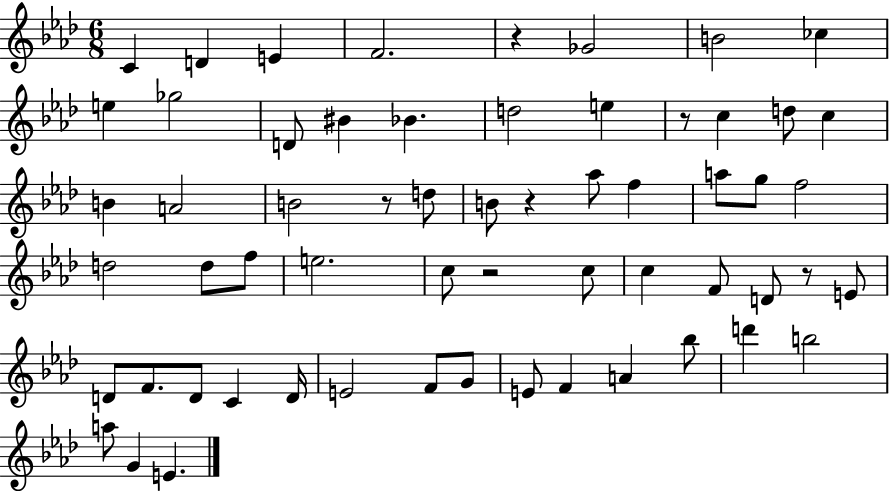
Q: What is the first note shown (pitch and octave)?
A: C4